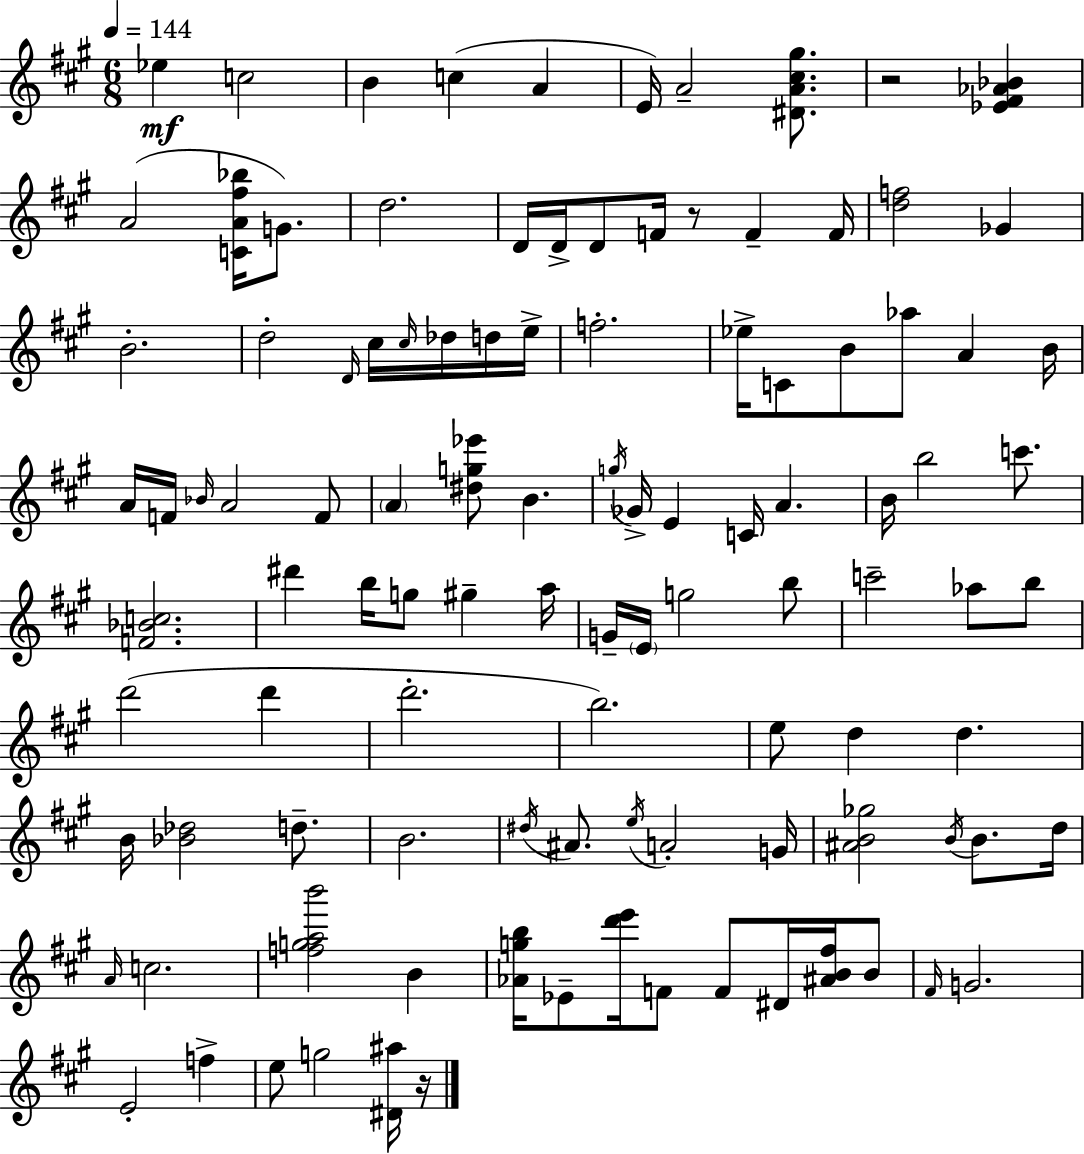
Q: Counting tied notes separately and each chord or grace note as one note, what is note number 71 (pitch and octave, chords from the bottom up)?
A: D5